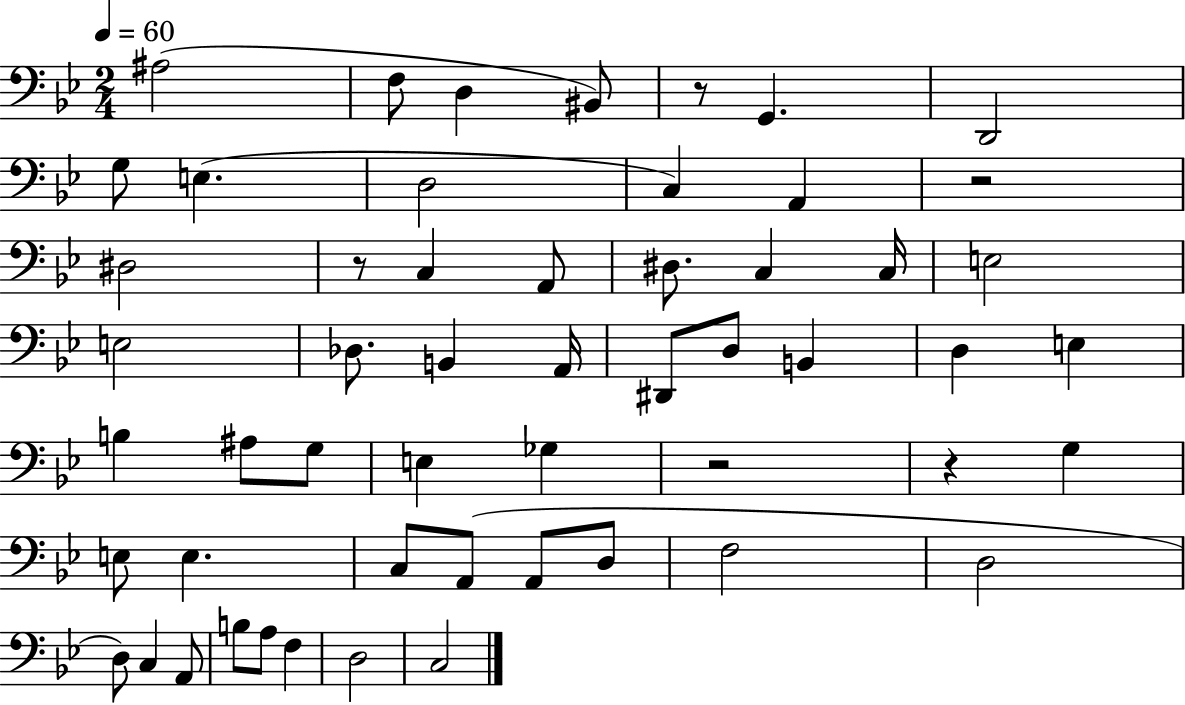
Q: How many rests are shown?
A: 5